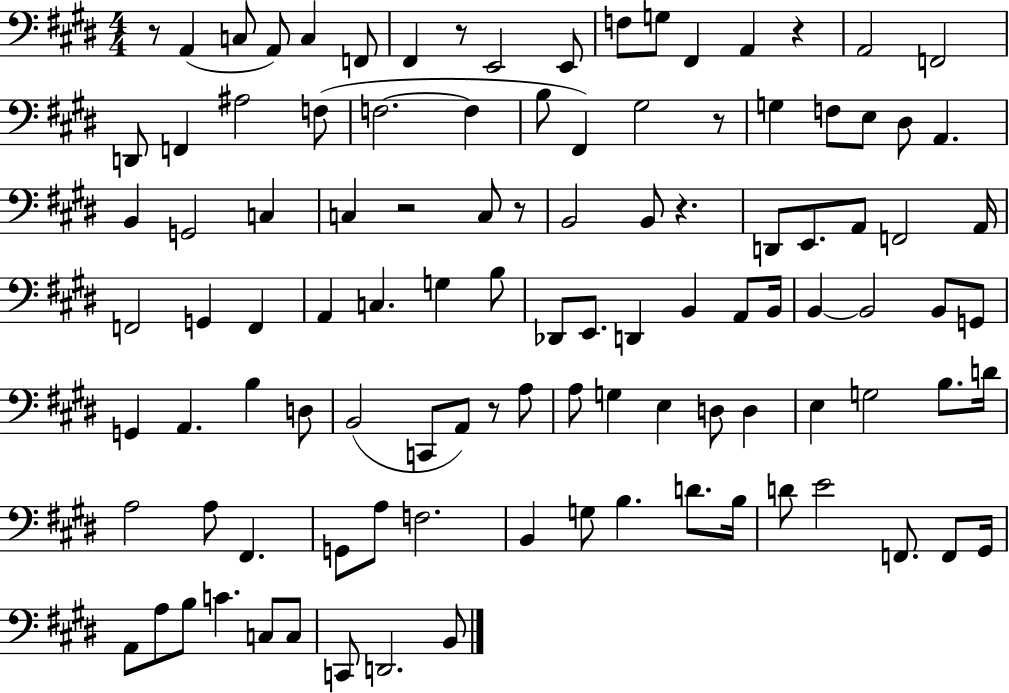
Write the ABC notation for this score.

X:1
T:
M:4/4
L:1/8
K:E clef=bass
z (A,,2 =C, A,,) =C,2 =F,, | F,,2 z E,,4 E,, | =F, =G, ^F,,2 A,,2 z2 | A,,4 =F,,4 |
=D,, =F,,2 ^A,4 (=F, | =F,6- =F,2 | B, F,,2) G,4 z | =G,2 =F, E, D, A,,3 |
B,,2 =G,,4 =C,2 | =C,2 z4 =C, z | B,,4 B,, z3 | =D,, E,,3/2 A,, =F,,4 A,,/2 |
=F,,4 =G,,2 =F,,2 | A,,2 =C,3 =G,2 B, | _D,, E,,3/2 =D,,2 B,,2 A,, B,,/2 | B,,2- B,,4 B,, =G,, |
=G,,2 A,,3 B,2 =D, | (B,,4 =C,, A,,) z A, | A, =G,2 E,2 =D, =D,2 | E,2 =G,4 B,3/2 =D/2 |
A,4 A, F,,3 | =G,, A, =F,6 | B,,2 =G, B,3 =D3/2 B,/2 | =D E4 =F,,3/2 =F,, G,,/2 |
A,, A, B, =C3 =C, =C, | =C,, =D,,6 B,, |]